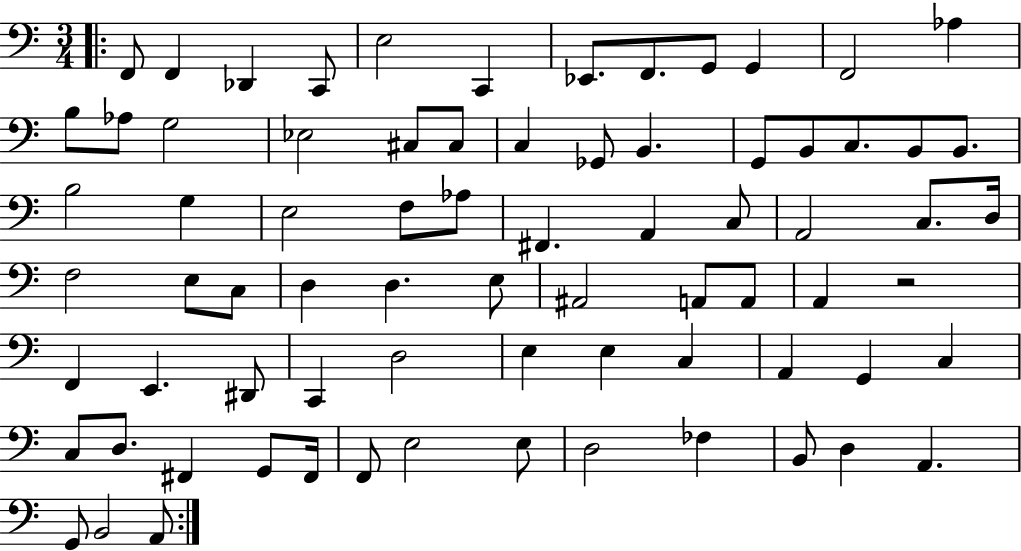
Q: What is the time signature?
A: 3/4